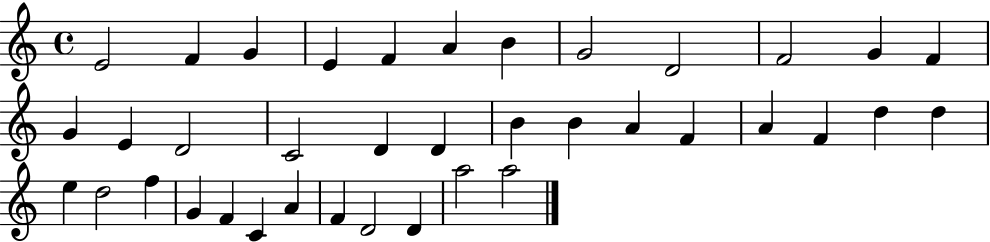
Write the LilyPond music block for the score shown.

{
  \clef treble
  \time 4/4
  \defaultTimeSignature
  \key c \major
  e'2 f'4 g'4 | e'4 f'4 a'4 b'4 | g'2 d'2 | f'2 g'4 f'4 | \break g'4 e'4 d'2 | c'2 d'4 d'4 | b'4 b'4 a'4 f'4 | a'4 f'4 d''4 d''4 | \break e''4 d''2 f''4 | g'4 f'4 c'4 a'4 | f'4 d'2 d'4 | a''2 a''2 | \break \bar "|."
}